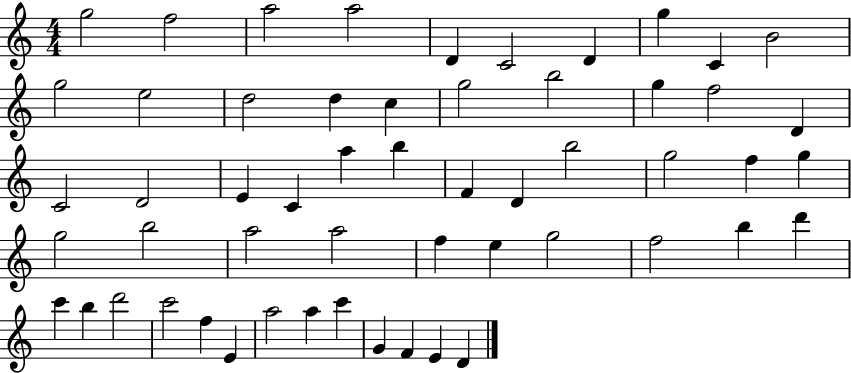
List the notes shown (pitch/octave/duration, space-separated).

G5/h F5/h A5/h A5/h D4/q C4/h D4/q G5/q C4/q B4/h G5/h E5/h D5/h D5/q C5/q G5/h B5/h G5/q F5/h D4/q C4/h D4/h E4/q C4/q A5/q B5/q F4/q D4/q B5/h G5/h F5/q G5/q G5/h B5/h A5/h A5/h F5/q E5/q G5/h F5/h B5/q D6/q C6/q B5/q D6/h C6/h F5/q E4/q A5/h A5/q C6/q G4/q F4/q E4/q D4/q